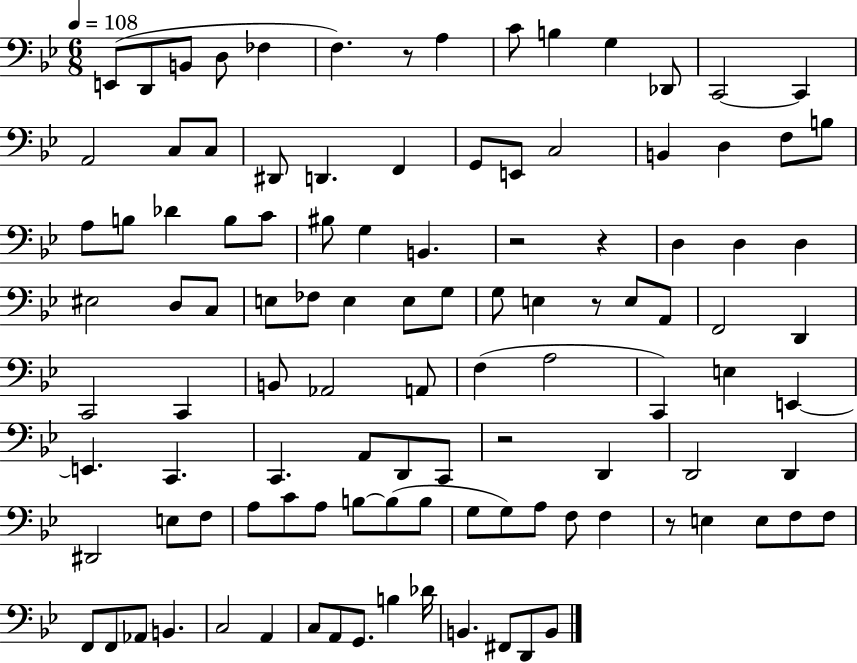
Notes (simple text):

E2/e D2/e B2/e D3/e Fb3/q F3/q. R/e A3/q C4/e B3/q G3/q Db2/e C2/h C2/q A2/h C3/e C3/e D#2/e D2/q. F2/q G2/e E2/e C3/h B2/q D3/q F3/e B3/e A3/e B3/e Db4/q B3/e C4/e B#3/e G3/q B2/q. R/h R/q D3/q D3/q D3/q E#3/h D3/e C3/e E3/e Fb3/e E3/q E3/e G3/e G3/e E3/q R/e E3/e A2/e F2/h D2/q C2/h C2/q B2/e Ab2/h A2/e F3/q A3/h C2/q E3/q E2/q E2/q. C2/q. C2/q. A2/e D2/e C2/e R/h D2/q D2/h D2/q D#2/h E3/e F3/e A3/e C4/e A3/e B3/e B3/e B3/e G3/e G3/e A3/e F3/e F3/q R/e E3/q E3/e F3/e F3/e F2/e F2/e Ab2/e B2/q. C3/h A2/q C3/e A2/e G2/e. B3/q Db4/s B2/q. F#2/e D2/e B2/e